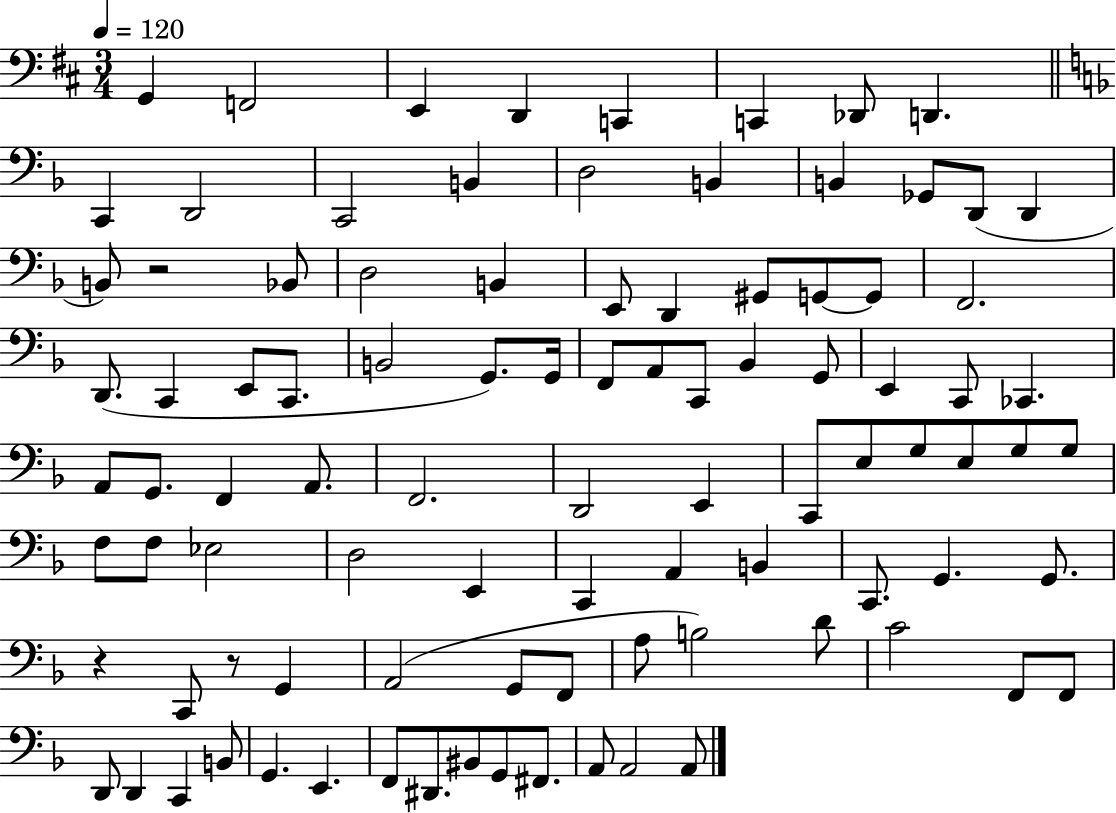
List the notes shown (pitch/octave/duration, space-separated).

G2/q F2/h E2/q D2/q C2/q C2/q Db2/e D2/q. C2/q D2/h C2/h B2/q D3/h B2/q B2/q Gb2/e D2/e D2/q B2/e R/h Bb2/e D3/h B2/q E2/e D2/q G#2/e G2/e G2/e F2/h. D2/e. C2/q E2/e C2/e. B2/h G2/e. G2/s F2/e A2/e C2/e Bb2/q G2/e E2/q C2/e Cb2/q. A2/e G2/e. F2/q A2/e. F2/h. D2/h E2/q C2/e E3/e G3/e E3/e G3/e G3/e F3/e F3/e Eb3/h D3/h E2/q C2/q A2/q B2/q C2/e. G2/q. G2/e. R/q C2/e R/e G2/q A2/h G2/e F2/e A3/e B3/h D4/e C4/h F2/e F2/e D2/e D2/q C2/q B2/e G2/q. E2/q. F2/e D#2/e. B#2/e G2/e F#2/e. A2/e A2/h A2/e